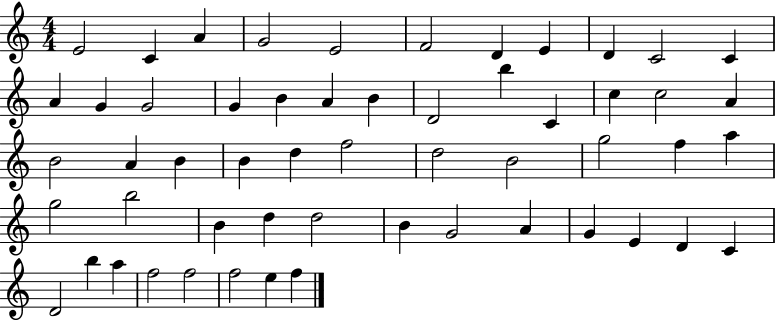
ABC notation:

X:1
T:
M:4/4
L:1/8
K:C
E4 C2 A2 | G4 E4 | F4 D2 E2 | D2 C4 C2 |
A2 G2 G4 | G2 B2 A2 B2 | D4 b2 C2 | c2 c4 A2 |
B4 A2 B2 | B2 d2 f4 | d4 B4 | g4 f2 a2 |
g4 b4 | B2 d2 d4 | B2 G4 A2 | G2 E2 D2 C2 |
D4 b2 a2 | f4 f4 | f4 e2 f2 |]